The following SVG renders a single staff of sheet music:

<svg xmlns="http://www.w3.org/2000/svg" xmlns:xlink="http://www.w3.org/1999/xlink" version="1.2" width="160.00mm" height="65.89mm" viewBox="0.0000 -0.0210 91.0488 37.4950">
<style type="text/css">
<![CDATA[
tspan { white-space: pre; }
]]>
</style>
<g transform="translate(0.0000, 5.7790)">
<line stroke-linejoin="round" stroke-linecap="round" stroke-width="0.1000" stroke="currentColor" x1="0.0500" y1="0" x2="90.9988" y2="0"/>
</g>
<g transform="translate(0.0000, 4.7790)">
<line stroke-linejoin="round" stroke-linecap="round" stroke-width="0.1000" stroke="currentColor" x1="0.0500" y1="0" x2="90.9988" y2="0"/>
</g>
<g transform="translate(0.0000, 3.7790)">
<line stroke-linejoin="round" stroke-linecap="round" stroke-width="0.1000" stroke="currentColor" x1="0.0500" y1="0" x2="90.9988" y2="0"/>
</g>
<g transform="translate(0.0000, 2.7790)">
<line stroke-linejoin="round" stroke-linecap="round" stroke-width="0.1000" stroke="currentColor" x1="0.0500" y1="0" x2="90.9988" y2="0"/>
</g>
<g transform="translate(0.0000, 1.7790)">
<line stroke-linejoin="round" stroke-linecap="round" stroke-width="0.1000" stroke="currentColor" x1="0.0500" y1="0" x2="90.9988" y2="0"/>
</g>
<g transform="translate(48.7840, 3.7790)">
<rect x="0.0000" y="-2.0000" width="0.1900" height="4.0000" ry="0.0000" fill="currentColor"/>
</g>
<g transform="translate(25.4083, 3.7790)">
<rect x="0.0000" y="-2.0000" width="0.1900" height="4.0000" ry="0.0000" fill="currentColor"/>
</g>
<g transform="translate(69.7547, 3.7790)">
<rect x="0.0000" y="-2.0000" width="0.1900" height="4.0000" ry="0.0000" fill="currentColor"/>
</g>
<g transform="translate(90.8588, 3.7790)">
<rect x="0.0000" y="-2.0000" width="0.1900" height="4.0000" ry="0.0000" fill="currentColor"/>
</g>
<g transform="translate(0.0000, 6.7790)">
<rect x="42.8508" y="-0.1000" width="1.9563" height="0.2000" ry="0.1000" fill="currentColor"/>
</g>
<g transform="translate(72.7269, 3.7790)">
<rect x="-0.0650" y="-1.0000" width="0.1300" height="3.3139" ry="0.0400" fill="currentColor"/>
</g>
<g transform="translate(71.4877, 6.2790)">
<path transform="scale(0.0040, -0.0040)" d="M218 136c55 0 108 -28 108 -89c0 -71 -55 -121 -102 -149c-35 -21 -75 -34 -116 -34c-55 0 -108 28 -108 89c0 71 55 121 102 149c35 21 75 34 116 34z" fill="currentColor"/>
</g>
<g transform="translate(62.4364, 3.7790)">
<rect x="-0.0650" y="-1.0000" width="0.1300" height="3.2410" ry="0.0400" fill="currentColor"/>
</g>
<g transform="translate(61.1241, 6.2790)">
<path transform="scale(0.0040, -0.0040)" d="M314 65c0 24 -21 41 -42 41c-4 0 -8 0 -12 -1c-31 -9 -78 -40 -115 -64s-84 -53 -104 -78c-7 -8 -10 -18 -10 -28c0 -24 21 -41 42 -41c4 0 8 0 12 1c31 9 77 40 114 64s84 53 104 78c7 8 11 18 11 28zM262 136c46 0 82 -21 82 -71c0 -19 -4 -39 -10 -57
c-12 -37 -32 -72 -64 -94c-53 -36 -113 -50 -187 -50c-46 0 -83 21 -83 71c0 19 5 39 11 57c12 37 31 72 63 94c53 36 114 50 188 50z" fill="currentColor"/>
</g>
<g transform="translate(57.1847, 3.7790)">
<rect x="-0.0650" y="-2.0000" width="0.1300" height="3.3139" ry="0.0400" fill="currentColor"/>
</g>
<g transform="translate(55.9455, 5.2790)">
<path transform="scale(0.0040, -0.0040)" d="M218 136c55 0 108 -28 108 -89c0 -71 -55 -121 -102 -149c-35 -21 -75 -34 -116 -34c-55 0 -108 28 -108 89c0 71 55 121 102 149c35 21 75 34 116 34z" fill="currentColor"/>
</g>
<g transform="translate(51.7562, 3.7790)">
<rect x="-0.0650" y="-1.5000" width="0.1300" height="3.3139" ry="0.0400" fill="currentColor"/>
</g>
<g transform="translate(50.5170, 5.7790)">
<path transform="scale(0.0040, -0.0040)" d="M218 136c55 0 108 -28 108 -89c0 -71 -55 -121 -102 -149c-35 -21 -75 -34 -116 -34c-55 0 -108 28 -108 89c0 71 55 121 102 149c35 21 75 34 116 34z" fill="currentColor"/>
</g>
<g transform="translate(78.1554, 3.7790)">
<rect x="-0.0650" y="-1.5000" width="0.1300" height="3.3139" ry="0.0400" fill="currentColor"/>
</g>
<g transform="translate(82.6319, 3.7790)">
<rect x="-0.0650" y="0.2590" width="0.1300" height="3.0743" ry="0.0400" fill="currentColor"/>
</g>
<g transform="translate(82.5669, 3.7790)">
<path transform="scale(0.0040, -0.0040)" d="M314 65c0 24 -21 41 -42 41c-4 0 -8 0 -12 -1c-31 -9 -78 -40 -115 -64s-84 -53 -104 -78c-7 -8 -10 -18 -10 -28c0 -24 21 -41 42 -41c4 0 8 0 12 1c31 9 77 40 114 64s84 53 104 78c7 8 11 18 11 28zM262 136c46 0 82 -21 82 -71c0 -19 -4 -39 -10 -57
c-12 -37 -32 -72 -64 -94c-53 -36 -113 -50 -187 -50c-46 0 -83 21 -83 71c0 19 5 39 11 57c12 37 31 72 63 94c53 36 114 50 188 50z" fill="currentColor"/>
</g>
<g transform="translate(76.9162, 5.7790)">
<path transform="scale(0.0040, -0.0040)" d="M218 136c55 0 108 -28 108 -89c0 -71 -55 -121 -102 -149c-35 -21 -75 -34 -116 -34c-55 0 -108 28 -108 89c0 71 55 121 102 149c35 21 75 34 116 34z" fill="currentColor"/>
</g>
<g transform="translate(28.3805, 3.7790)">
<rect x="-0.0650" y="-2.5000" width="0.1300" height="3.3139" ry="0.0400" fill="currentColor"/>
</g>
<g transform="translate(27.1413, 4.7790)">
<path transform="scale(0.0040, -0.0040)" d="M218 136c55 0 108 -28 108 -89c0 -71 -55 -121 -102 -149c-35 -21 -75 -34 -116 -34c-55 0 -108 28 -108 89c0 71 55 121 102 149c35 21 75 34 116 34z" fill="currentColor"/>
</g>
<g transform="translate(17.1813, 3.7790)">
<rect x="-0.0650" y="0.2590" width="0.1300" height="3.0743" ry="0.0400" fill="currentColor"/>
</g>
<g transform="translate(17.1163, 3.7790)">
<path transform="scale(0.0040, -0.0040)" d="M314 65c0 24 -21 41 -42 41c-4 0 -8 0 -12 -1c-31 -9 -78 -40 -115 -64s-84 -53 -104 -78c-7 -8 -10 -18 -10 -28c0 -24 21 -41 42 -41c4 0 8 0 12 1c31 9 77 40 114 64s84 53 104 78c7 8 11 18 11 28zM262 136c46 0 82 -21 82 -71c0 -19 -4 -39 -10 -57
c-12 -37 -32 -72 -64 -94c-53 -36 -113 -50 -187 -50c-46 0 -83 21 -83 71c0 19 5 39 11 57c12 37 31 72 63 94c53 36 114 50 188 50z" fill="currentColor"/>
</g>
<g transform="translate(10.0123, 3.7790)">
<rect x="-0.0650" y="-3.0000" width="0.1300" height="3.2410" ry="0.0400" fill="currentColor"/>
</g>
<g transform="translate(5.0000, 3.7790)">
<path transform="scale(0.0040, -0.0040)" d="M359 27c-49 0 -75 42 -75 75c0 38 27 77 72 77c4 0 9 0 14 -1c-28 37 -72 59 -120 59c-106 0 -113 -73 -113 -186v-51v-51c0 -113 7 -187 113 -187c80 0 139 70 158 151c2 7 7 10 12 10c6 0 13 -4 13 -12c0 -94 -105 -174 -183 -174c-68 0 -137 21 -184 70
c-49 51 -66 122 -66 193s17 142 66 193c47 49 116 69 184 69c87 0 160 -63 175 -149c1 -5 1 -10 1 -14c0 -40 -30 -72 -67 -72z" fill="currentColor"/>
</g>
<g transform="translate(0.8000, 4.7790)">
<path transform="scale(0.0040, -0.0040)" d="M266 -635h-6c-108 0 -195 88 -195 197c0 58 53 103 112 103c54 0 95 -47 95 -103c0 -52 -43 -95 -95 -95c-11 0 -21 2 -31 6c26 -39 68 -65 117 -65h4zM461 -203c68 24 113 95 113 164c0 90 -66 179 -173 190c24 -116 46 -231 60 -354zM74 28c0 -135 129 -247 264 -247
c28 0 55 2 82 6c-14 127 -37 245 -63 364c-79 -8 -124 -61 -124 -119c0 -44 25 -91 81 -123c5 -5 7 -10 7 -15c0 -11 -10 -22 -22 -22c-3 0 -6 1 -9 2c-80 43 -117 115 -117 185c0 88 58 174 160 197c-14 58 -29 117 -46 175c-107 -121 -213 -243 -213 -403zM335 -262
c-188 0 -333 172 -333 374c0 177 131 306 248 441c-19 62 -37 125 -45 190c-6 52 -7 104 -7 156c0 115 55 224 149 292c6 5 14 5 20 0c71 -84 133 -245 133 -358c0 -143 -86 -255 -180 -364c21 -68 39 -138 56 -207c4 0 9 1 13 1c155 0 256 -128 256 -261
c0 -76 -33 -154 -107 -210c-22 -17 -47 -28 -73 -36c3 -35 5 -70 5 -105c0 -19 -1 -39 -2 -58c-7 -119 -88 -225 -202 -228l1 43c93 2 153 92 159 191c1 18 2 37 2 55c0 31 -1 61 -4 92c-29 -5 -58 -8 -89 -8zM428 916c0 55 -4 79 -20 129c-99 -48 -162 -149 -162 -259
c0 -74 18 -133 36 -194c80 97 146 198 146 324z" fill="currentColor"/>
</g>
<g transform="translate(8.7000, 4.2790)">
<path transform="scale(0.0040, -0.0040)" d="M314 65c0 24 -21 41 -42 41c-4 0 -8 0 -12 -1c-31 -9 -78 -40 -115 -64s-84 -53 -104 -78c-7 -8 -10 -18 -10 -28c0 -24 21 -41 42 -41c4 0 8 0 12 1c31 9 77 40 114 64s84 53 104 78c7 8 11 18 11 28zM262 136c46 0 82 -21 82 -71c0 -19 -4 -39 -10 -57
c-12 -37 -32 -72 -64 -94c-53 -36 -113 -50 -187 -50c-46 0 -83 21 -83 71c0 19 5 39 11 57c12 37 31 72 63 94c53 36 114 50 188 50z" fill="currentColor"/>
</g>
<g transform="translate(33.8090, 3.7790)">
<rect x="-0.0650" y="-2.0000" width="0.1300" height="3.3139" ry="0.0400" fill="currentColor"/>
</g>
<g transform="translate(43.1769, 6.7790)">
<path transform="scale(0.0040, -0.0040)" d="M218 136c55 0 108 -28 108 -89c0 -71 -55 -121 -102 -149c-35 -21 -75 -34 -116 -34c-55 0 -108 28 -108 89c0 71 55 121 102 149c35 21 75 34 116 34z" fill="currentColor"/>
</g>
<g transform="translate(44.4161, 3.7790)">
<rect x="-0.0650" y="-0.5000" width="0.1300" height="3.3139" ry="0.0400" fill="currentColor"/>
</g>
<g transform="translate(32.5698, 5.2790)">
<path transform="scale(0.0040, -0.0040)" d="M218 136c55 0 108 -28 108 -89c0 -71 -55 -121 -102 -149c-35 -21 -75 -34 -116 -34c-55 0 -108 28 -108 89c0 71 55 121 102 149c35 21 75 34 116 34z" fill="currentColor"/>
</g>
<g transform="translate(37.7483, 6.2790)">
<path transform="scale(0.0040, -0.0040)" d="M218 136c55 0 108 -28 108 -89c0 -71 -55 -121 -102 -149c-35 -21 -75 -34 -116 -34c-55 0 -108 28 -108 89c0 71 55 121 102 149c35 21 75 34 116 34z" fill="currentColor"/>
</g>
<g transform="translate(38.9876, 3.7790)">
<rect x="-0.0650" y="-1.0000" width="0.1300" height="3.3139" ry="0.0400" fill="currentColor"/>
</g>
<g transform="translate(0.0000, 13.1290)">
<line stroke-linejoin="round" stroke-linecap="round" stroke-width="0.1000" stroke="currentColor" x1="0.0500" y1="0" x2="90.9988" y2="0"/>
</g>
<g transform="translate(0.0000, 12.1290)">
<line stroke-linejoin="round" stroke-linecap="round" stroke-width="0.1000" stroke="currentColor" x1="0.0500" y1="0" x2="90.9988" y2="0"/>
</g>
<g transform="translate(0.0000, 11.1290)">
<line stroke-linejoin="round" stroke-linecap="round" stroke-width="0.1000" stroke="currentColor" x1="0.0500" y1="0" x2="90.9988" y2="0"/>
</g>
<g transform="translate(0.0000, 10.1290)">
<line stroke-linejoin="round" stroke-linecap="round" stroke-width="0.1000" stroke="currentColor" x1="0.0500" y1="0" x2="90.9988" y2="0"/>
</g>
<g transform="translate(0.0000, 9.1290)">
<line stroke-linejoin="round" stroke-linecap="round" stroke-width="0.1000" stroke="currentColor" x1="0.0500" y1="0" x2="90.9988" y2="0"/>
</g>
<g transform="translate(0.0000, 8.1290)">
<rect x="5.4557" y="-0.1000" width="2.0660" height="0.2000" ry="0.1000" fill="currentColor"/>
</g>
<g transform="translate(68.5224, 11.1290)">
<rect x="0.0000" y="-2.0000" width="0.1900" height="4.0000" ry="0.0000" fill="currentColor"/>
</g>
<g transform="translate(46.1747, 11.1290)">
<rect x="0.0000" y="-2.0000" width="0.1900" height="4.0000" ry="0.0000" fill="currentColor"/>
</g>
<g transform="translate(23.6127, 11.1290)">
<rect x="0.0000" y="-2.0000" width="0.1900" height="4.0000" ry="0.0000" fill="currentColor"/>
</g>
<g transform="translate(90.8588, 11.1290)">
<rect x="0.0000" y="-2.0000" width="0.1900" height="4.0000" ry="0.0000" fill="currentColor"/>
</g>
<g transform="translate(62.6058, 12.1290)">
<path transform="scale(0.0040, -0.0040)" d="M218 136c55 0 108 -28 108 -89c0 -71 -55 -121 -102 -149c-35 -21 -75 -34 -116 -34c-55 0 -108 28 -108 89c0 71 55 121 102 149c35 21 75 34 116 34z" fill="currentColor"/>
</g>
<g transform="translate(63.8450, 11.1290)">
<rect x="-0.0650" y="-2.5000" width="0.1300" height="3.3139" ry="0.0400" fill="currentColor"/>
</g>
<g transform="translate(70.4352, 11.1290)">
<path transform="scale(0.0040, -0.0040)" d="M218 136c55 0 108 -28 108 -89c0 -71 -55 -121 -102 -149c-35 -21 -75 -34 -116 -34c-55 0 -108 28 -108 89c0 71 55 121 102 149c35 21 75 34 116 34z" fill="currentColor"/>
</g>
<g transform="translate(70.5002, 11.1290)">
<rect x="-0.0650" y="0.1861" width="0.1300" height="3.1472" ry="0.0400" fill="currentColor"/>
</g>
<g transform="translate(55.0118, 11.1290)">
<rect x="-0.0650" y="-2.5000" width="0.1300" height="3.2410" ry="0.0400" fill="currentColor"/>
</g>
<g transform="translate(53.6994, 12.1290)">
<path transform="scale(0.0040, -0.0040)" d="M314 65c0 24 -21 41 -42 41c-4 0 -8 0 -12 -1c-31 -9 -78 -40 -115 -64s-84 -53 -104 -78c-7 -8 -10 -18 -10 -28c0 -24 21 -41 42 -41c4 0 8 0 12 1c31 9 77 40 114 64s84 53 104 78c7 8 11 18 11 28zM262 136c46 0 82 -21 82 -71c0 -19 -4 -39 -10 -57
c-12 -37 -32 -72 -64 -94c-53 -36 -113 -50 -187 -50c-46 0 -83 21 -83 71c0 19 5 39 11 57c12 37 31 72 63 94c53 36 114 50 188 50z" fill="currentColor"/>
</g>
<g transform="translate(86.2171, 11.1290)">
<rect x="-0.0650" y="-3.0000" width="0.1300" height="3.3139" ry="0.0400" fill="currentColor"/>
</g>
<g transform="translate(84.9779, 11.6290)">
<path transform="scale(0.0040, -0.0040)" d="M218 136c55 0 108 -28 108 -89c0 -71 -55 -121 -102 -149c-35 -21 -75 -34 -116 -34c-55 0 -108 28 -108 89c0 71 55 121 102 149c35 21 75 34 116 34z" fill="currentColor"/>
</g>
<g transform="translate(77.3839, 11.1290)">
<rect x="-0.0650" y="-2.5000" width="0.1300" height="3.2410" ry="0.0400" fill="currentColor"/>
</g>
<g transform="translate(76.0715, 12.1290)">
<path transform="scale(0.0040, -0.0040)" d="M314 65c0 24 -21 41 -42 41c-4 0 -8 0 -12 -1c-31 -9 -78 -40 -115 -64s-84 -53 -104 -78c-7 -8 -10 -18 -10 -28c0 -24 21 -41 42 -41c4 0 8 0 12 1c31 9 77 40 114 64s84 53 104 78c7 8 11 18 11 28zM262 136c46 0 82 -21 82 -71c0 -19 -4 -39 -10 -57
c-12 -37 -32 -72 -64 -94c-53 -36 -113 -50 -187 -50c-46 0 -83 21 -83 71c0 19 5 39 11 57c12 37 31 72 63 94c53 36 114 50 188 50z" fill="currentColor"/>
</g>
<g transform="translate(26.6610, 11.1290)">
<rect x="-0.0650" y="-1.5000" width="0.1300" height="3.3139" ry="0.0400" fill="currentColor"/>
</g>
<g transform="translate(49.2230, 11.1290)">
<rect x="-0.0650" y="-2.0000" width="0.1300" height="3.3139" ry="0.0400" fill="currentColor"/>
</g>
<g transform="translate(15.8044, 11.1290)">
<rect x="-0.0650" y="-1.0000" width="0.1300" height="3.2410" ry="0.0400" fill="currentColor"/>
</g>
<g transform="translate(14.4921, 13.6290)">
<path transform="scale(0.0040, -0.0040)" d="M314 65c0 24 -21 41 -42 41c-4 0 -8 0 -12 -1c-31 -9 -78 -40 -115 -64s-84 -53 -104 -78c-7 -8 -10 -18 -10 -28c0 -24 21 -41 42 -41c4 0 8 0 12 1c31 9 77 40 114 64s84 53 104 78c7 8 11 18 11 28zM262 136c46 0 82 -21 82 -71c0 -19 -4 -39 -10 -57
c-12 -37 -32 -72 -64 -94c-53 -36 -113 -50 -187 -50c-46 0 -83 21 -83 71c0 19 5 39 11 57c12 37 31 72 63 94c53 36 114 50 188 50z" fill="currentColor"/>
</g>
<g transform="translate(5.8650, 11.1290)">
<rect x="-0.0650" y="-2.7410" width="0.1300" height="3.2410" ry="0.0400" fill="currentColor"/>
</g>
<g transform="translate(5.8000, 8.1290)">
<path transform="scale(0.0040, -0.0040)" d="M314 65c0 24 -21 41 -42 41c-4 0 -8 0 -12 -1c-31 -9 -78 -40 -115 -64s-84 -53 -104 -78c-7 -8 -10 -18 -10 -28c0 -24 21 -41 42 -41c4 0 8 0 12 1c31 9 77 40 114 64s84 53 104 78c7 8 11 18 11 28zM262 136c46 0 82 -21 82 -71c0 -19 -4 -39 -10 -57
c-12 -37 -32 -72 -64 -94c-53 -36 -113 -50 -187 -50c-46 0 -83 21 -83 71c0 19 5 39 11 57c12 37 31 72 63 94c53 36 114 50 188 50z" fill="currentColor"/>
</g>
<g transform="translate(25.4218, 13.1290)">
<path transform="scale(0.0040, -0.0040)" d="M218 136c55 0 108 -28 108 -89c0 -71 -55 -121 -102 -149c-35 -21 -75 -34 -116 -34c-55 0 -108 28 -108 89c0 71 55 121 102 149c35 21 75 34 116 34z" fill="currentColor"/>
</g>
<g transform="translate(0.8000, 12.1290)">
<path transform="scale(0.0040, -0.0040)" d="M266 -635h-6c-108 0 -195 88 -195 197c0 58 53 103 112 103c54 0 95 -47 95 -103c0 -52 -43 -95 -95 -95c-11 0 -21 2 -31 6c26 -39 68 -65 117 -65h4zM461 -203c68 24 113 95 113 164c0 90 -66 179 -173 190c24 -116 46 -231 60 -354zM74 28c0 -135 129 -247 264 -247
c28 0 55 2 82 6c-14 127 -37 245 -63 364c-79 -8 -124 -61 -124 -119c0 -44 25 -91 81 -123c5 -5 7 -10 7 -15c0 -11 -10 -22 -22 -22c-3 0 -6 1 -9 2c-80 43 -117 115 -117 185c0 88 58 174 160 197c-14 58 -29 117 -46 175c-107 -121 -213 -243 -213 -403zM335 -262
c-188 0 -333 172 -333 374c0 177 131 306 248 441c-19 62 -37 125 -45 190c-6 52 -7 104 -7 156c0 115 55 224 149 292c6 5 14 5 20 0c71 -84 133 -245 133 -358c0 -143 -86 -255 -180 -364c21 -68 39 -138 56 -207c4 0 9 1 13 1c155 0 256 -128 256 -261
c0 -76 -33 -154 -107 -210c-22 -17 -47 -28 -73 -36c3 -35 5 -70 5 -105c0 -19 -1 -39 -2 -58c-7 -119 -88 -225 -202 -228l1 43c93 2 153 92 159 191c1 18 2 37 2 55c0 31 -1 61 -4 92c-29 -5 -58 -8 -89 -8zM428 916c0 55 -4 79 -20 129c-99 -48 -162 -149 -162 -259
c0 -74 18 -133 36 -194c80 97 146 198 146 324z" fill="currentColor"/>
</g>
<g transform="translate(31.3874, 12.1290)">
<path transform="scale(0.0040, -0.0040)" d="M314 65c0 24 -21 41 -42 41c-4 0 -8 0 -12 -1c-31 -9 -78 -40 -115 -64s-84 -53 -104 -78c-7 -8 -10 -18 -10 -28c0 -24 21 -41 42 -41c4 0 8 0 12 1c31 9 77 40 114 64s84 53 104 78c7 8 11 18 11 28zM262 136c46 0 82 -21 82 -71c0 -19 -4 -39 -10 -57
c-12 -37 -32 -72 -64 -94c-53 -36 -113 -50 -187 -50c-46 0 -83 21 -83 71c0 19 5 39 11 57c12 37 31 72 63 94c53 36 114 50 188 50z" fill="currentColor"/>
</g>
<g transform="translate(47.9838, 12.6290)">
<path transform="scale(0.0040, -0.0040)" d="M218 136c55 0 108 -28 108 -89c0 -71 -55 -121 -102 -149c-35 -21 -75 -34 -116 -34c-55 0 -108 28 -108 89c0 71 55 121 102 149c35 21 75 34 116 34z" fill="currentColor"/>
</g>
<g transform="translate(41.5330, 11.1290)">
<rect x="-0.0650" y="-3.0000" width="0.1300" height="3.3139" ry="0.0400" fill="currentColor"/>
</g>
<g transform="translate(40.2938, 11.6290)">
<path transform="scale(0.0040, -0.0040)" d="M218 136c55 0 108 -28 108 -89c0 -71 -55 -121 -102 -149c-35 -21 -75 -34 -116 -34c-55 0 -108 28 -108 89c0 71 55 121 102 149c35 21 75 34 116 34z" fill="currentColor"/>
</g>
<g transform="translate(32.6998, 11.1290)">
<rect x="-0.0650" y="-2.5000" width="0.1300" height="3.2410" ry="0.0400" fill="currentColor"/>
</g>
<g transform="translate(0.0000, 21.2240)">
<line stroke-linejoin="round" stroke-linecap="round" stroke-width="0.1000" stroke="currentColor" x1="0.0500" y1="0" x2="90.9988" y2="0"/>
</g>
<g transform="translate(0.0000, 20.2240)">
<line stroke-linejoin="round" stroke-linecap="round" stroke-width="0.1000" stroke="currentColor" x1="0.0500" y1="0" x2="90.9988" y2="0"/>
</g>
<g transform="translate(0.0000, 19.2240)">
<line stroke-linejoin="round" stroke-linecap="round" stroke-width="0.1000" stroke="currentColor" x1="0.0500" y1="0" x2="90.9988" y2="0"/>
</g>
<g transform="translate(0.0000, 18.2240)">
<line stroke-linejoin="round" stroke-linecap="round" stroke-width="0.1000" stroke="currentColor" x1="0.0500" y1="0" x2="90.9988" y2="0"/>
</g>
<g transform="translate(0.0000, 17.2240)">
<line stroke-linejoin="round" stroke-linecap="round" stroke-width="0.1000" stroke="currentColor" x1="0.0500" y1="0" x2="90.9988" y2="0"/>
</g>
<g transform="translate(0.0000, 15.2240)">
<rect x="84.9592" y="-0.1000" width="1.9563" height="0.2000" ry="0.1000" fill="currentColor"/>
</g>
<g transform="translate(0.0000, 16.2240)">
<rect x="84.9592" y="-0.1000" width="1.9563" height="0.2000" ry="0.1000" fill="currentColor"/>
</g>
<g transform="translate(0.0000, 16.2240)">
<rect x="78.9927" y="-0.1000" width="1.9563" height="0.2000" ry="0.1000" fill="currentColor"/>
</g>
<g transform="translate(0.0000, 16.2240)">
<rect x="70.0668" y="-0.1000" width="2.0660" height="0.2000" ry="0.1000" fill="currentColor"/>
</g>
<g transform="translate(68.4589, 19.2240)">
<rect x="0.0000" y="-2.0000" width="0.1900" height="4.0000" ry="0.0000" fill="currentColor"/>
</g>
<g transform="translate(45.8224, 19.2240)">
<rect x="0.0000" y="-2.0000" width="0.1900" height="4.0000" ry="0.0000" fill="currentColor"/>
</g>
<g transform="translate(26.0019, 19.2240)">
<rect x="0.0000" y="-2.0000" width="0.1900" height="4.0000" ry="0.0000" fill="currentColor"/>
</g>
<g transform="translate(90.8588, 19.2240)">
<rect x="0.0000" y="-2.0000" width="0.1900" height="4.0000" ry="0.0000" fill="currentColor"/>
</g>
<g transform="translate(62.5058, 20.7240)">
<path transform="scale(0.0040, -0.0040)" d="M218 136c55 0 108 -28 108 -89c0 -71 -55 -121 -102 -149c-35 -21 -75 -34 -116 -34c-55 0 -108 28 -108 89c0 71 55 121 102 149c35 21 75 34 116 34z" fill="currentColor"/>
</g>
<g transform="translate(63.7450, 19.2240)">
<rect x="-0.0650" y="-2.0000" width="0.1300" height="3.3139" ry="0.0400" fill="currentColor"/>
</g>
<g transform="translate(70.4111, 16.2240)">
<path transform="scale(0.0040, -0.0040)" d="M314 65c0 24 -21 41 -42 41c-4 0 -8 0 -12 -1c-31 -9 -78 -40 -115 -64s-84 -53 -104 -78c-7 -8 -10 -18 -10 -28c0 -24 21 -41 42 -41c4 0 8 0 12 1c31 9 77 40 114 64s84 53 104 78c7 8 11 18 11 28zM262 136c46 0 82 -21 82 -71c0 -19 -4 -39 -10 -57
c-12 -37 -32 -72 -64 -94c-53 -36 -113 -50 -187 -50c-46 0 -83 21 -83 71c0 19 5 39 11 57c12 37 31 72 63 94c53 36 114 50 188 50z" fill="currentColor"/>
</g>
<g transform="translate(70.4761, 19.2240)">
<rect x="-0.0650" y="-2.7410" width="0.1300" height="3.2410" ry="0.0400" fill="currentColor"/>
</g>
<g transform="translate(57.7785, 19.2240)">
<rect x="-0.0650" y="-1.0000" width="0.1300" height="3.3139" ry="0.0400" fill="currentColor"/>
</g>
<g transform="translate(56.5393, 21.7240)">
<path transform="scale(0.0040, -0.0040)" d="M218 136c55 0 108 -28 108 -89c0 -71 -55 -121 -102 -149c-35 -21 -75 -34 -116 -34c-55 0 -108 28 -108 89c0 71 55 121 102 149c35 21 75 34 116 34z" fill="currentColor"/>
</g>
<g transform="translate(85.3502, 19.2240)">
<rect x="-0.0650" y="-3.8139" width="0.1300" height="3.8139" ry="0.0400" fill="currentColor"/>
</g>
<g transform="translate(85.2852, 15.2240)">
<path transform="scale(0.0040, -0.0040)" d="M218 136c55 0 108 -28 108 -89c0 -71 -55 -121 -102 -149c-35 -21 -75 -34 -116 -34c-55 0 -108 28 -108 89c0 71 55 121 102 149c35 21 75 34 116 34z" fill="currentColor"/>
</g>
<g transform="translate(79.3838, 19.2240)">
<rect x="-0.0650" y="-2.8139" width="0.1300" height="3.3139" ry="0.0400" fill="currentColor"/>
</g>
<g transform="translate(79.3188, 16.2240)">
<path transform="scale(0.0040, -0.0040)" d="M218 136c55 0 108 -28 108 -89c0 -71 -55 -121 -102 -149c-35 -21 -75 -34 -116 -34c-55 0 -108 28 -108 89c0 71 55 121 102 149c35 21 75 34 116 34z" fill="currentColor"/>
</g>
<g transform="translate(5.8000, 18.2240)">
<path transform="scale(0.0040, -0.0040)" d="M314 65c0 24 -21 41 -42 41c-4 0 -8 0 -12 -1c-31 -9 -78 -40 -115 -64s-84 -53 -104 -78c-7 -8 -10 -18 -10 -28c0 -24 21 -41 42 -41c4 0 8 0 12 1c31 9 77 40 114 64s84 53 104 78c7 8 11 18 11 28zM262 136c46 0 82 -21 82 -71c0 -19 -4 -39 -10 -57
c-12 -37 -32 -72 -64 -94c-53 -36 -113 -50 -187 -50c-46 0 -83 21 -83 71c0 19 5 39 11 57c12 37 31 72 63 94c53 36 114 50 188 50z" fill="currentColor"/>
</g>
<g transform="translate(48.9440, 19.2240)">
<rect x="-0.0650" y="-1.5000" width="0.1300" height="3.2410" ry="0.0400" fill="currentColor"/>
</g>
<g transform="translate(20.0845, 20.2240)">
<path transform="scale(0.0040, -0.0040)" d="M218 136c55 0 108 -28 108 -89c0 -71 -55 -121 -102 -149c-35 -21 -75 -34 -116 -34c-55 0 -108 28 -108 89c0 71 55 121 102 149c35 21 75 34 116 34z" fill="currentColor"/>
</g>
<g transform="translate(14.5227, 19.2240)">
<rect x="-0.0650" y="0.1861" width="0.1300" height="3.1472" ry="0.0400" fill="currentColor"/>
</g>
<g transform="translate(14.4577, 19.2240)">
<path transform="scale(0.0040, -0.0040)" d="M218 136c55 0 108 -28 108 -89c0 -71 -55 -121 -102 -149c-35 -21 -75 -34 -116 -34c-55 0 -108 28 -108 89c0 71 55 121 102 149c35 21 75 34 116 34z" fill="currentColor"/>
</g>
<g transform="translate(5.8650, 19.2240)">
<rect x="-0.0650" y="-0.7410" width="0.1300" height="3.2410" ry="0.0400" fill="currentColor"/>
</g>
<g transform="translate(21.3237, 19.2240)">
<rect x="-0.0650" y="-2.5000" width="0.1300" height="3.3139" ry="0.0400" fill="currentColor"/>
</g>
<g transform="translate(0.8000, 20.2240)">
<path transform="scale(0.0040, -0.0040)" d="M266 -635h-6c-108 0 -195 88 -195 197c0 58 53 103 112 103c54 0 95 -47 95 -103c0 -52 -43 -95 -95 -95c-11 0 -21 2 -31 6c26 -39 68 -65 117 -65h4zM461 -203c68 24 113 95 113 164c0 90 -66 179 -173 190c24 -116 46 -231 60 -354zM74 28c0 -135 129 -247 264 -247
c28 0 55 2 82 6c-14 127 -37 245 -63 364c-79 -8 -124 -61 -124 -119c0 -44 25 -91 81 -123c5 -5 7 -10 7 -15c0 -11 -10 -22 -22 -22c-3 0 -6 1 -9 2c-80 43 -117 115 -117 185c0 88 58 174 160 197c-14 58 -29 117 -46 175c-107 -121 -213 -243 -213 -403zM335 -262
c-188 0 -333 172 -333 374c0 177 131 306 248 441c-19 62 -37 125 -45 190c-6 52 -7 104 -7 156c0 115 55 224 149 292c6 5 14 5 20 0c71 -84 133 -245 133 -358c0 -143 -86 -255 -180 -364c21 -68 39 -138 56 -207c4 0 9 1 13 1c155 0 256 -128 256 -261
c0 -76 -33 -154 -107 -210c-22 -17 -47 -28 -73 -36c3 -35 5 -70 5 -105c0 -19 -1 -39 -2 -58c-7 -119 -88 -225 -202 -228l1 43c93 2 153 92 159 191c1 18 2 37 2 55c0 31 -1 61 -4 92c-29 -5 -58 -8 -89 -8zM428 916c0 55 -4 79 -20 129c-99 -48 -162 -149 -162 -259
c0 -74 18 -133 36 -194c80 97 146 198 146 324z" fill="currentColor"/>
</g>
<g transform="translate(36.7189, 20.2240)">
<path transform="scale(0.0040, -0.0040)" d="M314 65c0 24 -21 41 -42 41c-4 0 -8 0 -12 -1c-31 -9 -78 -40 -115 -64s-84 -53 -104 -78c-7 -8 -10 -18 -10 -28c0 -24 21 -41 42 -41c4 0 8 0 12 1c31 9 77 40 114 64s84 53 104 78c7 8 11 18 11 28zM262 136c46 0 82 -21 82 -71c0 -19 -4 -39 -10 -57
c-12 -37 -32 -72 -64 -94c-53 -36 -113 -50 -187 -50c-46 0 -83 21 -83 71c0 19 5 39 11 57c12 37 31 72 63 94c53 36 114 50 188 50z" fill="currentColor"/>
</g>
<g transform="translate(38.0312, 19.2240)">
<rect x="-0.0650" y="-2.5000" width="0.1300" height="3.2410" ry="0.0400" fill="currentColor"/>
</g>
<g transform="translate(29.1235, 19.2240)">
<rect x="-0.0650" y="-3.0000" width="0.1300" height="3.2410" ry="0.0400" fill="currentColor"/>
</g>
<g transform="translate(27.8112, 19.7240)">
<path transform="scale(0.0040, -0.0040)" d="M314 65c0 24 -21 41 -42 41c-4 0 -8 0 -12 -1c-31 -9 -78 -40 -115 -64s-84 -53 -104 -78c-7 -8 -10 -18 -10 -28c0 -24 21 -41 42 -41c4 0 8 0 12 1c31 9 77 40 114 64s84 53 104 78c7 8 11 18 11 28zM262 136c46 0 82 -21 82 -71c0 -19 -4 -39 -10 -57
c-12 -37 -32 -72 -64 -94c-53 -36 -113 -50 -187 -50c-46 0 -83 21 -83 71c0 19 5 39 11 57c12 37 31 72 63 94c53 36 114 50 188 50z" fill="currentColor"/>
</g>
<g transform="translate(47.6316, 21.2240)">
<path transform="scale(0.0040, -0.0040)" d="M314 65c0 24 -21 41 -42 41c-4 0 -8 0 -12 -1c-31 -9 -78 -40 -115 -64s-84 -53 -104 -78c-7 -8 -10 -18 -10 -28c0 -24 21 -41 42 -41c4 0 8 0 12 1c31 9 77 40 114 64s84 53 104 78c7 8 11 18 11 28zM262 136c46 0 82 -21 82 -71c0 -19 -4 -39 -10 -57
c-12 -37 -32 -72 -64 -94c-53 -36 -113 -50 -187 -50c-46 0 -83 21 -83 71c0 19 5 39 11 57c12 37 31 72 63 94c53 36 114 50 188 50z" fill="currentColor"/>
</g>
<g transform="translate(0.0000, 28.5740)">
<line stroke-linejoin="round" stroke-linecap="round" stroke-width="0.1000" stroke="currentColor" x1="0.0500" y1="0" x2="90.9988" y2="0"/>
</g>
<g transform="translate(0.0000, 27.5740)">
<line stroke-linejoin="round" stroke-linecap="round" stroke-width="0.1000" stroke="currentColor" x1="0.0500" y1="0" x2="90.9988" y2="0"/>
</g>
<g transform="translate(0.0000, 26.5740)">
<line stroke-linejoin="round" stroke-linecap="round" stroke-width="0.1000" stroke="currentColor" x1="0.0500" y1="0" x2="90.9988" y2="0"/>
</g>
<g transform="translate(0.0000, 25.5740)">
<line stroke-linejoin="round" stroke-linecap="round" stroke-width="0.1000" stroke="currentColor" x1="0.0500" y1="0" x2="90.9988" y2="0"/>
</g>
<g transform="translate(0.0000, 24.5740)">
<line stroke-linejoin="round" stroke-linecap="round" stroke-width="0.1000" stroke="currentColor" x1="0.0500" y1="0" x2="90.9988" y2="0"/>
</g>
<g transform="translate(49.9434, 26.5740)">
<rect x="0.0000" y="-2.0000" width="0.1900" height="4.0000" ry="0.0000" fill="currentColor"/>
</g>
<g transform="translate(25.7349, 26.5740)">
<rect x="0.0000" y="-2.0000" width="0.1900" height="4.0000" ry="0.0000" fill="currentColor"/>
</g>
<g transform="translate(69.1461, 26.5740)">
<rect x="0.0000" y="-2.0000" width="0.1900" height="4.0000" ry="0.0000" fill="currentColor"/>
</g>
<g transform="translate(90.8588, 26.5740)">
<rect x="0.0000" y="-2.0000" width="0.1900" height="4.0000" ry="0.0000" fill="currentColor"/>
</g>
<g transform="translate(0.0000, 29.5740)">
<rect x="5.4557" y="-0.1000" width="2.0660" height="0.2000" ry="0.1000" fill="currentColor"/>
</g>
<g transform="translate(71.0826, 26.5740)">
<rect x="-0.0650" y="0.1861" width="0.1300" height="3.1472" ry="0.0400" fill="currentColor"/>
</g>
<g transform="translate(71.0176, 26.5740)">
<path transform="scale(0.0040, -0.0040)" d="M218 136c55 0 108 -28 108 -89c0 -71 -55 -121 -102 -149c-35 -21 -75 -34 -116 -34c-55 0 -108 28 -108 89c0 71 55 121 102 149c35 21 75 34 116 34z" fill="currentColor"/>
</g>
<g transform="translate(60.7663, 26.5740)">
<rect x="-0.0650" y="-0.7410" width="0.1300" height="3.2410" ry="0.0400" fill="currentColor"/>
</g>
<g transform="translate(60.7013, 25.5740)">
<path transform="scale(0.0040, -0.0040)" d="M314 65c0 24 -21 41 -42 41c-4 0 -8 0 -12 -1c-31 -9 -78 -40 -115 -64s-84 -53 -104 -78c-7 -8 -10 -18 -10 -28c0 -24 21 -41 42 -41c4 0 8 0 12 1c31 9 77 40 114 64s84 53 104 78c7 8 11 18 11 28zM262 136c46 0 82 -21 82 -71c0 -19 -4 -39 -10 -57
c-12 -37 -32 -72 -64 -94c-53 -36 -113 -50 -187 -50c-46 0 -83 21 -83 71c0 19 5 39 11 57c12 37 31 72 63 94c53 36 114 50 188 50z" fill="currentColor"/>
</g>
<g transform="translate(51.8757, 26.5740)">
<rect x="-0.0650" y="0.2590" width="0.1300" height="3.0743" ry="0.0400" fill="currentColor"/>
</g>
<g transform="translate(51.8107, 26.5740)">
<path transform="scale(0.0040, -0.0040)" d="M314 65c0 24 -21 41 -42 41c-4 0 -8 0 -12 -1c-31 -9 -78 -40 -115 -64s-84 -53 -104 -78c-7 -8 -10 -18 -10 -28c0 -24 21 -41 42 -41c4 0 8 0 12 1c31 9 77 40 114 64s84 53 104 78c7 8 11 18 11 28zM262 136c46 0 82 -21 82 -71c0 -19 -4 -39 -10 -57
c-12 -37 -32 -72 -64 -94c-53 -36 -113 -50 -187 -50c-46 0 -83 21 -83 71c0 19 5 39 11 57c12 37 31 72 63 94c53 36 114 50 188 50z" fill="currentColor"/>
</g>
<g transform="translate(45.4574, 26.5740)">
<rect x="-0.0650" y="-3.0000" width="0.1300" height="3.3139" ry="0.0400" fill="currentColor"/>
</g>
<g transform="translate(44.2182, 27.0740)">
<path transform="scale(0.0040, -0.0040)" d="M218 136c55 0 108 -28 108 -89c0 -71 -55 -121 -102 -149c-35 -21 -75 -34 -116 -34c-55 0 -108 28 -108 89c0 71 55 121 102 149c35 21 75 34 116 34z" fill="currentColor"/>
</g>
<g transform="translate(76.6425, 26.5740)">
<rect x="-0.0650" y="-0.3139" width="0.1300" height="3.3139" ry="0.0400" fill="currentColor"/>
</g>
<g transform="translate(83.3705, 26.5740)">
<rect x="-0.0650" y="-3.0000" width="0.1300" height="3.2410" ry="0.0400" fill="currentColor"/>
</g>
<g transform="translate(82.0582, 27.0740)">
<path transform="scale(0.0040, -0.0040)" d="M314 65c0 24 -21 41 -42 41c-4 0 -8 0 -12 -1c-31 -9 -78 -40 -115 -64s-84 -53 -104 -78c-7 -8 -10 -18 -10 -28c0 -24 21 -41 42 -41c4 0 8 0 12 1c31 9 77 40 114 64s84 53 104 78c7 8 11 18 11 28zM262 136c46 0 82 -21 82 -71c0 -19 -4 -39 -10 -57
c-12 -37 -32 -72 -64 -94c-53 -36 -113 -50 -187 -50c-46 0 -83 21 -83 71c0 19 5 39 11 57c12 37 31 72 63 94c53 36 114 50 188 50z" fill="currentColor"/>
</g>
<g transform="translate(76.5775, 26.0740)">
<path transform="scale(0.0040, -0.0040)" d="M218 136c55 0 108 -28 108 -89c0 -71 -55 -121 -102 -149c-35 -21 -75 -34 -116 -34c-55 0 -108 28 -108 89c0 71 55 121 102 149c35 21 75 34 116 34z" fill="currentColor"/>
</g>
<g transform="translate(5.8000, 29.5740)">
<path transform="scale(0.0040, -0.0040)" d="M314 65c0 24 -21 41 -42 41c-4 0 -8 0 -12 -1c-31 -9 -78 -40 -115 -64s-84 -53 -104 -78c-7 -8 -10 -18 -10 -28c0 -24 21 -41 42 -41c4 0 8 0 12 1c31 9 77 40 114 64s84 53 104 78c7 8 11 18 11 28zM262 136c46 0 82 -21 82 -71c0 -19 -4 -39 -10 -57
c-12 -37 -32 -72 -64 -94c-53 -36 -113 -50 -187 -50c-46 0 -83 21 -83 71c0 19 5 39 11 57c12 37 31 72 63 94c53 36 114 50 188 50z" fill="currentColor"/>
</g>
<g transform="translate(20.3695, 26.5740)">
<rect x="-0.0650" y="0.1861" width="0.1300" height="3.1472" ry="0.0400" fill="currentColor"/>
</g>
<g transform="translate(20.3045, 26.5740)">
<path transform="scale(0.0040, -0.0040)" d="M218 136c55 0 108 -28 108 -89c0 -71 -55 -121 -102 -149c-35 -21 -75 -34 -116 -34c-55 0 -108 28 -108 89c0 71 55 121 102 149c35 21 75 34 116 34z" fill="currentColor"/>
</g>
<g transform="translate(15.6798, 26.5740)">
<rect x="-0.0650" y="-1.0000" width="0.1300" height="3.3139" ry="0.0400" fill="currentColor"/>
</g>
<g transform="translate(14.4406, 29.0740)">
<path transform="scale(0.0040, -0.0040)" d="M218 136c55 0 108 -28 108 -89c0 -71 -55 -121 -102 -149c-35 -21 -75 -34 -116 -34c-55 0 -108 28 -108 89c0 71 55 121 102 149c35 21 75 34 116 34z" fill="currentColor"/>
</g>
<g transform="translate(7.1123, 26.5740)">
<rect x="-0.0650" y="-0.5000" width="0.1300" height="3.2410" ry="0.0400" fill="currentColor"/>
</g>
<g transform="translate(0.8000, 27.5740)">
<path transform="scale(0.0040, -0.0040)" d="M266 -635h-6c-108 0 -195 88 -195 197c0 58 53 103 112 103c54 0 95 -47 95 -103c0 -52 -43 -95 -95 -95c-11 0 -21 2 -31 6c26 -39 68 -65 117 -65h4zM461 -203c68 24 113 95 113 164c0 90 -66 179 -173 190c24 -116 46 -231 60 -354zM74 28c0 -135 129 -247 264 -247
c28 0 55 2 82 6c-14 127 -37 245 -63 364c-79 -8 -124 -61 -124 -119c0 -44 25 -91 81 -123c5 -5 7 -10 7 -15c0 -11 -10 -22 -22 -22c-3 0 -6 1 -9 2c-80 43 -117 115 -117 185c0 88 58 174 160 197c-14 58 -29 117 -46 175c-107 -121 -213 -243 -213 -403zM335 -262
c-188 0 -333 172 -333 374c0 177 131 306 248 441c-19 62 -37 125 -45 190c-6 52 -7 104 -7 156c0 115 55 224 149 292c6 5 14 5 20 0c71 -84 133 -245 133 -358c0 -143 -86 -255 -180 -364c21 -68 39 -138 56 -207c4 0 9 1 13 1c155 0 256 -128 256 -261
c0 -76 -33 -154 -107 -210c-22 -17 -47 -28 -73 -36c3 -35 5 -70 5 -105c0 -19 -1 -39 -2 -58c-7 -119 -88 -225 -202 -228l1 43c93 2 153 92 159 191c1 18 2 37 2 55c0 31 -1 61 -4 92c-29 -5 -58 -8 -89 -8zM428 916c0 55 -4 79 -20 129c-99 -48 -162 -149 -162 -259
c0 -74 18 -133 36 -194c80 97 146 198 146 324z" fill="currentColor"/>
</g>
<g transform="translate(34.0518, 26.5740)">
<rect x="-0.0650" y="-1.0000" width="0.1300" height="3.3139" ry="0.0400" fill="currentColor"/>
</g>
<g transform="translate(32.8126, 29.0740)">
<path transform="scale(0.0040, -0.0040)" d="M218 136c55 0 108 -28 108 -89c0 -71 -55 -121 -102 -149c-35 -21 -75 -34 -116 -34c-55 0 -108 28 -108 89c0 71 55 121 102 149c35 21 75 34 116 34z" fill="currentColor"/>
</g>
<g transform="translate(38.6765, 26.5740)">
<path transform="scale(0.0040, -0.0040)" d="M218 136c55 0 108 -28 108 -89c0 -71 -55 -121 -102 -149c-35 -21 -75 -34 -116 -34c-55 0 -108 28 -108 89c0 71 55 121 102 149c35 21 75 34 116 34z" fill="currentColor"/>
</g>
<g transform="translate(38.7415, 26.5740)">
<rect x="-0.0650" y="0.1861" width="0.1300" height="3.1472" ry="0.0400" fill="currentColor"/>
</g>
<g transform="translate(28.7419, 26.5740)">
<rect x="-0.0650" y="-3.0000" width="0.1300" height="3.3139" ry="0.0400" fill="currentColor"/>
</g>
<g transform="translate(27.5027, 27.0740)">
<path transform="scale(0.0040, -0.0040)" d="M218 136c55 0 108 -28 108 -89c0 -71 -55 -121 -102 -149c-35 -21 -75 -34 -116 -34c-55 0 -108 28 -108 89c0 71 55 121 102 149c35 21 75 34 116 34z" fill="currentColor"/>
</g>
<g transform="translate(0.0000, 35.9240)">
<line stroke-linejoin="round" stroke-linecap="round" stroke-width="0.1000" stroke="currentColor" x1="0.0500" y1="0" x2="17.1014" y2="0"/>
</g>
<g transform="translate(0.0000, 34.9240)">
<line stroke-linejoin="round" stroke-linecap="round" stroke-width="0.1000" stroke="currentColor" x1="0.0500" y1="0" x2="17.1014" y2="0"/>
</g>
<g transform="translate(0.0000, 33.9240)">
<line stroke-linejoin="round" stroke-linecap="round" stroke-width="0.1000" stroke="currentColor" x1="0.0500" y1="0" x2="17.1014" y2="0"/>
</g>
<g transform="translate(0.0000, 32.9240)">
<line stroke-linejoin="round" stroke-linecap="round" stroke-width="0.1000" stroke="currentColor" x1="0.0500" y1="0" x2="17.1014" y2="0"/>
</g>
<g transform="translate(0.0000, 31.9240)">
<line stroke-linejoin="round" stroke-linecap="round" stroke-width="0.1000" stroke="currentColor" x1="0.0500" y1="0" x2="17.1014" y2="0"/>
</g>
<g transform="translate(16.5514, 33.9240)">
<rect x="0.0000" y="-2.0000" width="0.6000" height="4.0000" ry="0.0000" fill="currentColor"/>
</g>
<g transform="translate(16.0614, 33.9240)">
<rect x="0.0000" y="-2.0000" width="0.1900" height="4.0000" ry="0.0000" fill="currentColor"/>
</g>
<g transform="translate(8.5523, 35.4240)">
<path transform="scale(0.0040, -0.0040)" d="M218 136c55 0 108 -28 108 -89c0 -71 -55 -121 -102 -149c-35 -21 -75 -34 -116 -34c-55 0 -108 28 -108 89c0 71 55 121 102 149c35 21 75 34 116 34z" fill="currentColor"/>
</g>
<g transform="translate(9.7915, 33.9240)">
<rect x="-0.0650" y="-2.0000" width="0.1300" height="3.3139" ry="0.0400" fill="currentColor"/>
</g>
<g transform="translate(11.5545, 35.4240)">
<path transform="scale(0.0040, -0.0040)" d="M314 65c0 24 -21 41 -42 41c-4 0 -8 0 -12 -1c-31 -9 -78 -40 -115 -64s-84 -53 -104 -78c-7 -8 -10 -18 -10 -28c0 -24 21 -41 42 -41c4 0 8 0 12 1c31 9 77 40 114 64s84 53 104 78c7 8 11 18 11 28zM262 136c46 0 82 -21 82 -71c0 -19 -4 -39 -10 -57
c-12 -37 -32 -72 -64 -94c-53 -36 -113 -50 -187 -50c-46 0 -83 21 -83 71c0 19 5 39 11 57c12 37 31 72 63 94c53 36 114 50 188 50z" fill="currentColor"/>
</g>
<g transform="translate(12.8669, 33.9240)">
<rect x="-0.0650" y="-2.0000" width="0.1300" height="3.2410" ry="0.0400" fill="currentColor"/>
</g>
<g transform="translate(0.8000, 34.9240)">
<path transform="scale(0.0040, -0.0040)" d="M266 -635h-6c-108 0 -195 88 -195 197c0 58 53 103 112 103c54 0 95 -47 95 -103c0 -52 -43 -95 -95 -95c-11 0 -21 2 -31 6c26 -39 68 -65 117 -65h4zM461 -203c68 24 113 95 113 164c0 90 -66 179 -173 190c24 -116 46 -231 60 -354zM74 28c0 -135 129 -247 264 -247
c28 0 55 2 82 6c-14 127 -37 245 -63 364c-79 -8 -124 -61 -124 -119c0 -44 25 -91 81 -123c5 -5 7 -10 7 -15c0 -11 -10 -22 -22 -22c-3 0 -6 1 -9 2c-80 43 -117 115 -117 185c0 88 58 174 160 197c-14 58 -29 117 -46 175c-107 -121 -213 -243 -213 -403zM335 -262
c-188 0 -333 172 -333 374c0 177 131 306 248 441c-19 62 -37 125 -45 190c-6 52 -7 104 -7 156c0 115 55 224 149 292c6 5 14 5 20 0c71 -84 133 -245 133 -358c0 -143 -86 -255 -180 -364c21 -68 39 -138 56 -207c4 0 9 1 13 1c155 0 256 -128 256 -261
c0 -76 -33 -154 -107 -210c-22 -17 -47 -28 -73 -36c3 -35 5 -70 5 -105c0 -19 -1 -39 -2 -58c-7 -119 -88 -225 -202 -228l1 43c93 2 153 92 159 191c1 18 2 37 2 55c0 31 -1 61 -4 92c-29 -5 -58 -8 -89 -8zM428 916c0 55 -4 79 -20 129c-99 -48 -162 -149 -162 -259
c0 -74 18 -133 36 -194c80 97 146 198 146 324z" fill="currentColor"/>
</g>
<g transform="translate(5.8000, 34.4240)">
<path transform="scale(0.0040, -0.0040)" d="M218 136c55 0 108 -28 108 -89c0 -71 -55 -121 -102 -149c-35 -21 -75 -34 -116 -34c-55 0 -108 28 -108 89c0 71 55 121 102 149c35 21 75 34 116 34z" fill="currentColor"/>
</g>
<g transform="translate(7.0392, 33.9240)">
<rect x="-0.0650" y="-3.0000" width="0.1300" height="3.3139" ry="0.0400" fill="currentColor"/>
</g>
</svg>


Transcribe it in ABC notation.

X:1
T:
M:C
L:1/8
K:C
A4 B4 | G2 F2 D2 C2 | E2 F2 D4 | D2 E2 B4 |
a4 D4 | E2 G4 A2 | F2 G4 G2 | B2 G4 A2 |
d4 B2 G2 | A4 G4 | E4 D2 F2 | a4 a2 c'2 |
C4 D2 B2 | A2 D2 B2 A2 | B4 d4 | B2 c2 A4 |
A2 F2 F4 |]